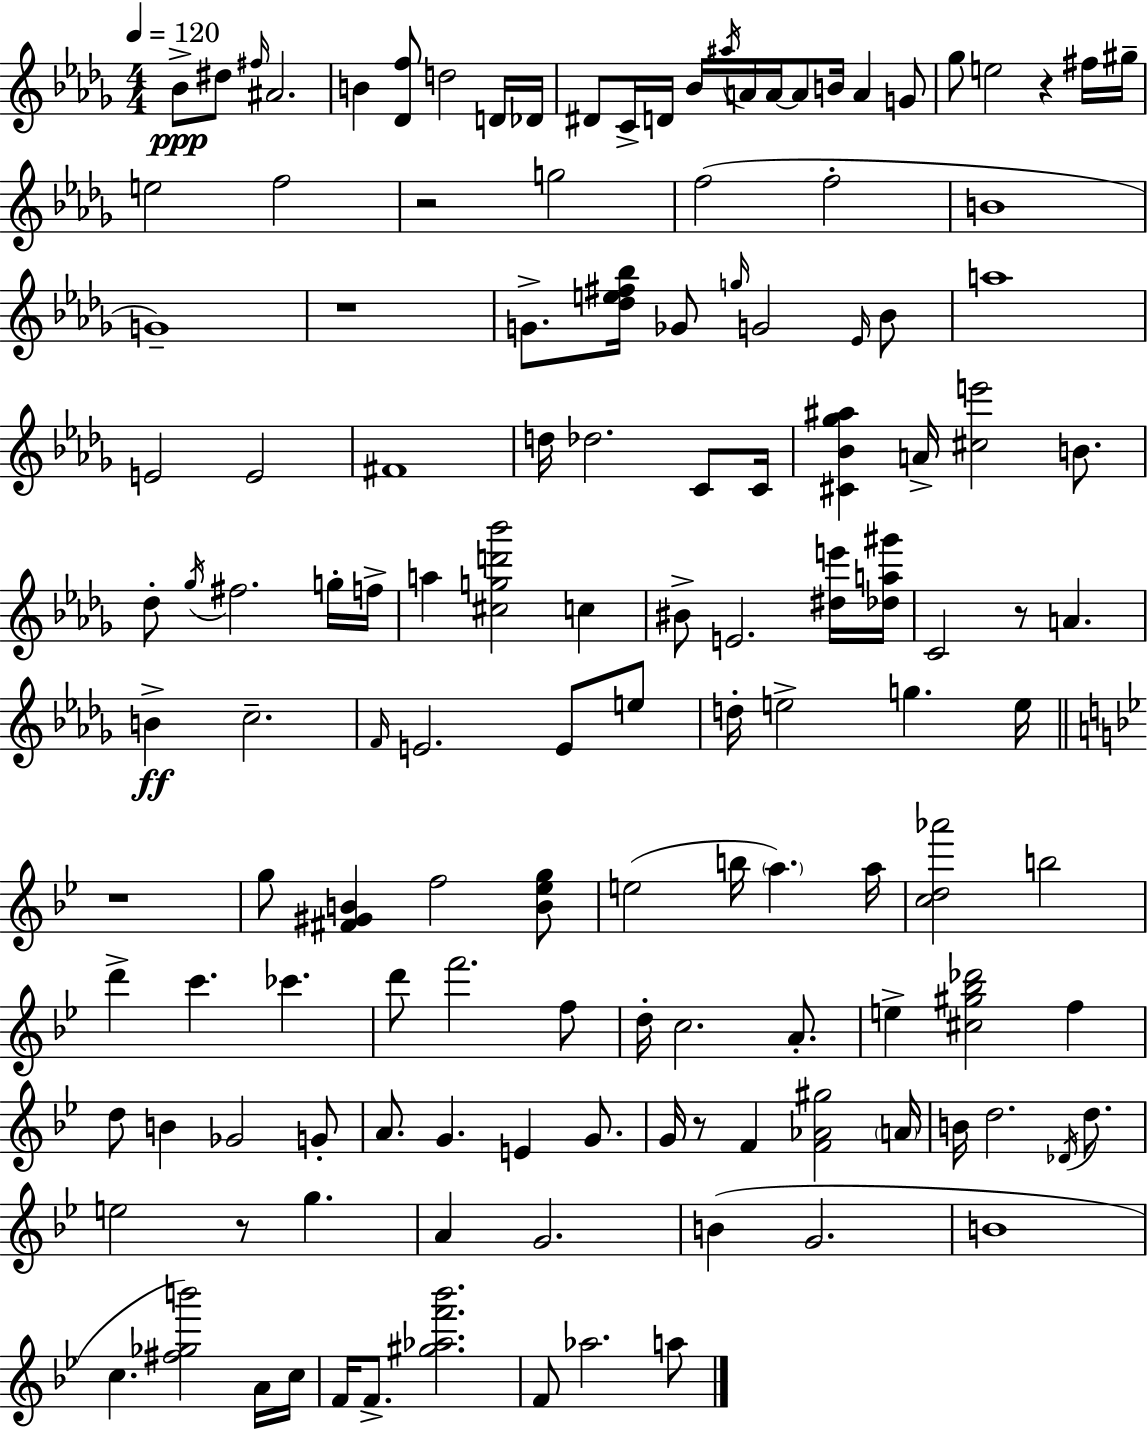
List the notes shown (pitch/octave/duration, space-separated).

Bb4/e D#5/e {F#5/s} A#4/h. B4/q [Db4,F5]/e D5/h D4/s Db4/s D#4/e C4/s D4/s Bb4/s {A#5/s} A4/s A4/s A4/e B4/s A4/q G4/e Gb5/e E5/h R/q F#5/s G#5/s E5/h F5/h R/h G5/h F5/h F5/h B4/w G4/w R/w G4/e. [Db5,E5,F#5,Bb5]/s Gb4/e {G5/s} G4/h {Eb4/s} Bb4/e A5/w E4/h E4/h F#4/w D5/s Db5/h. C4/e C4/s [C#4,Bb4,Gb5,A#5]/q A4/s [C#5,E6]/h B4/e. Db5/e {Gb5/s} F#5/h. G5/s F5/s A5/q [C#5,G5,D6,Bb6]/h C5/q B#4/e E4/h. [D#5,E6]/s [Db5,A5,G#6]/s C4/h R/e A4/q. B4/q C5/h. {F4/s} E4/h. E4/e E5/e D5/s E5/h G5/q. E5/s R/w G5/e [F#4,G#4,B4]/q F5/h [B4,Eb5,G5]/e E5/h B5/s A5/q. A5/s [C5,D5,Ab6]/h B5/h D6/q C6/q. Cb6/q. D6/e F6/h. F5/e D5/s C5/h. A4/e. E5/q [C#5,G#5,Bb5,Db6]/h F5/q D5/e B4/q Gb4/h G4/e A4/e. G4/q. E4/q G4/e. G4/s R/e F4/q [F4,Ab4,G#5]/h A4/s B4/s D5/h. {Db4/s} D5/e. E5/h R/e G5/q. A4/q G4/h. B4/q G4/h. B4/w C5/q. [F#5,Gb5,B6]/h A4/s C5/s F4/s F4/e. [G#5,Ab5,F6,Bb6]/h. F4/e Ab5/h. A5/e